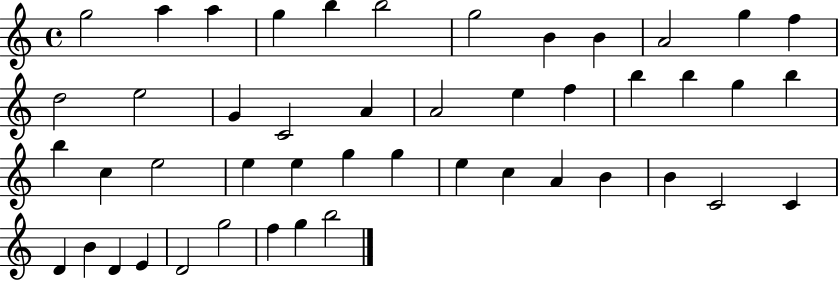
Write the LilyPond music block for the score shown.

{
  \clef treble
  \time 4/4
  \defaultTimeSignature
  \key c \major
  g''2 a''4 a''4 | g''4 b''4 b''2 | g''2 b'4 b'4 | a'2 g''4 f''4 | \break d''2 e''2 | g'4 c'2 a'4 | a'2 e''4 f''4 | b''4 b''4 g''4 b''4 | \break b''4 c''4 e''2 | e''4 e''4 g''4 g''4 | e''4 c''4 a'4 b'4 | b'4 c'2 c'4 | \break d'4 b'4 d'4 e'4 | d'2 g''2 | f''4 g''4 b''2 | \bar "|."
}